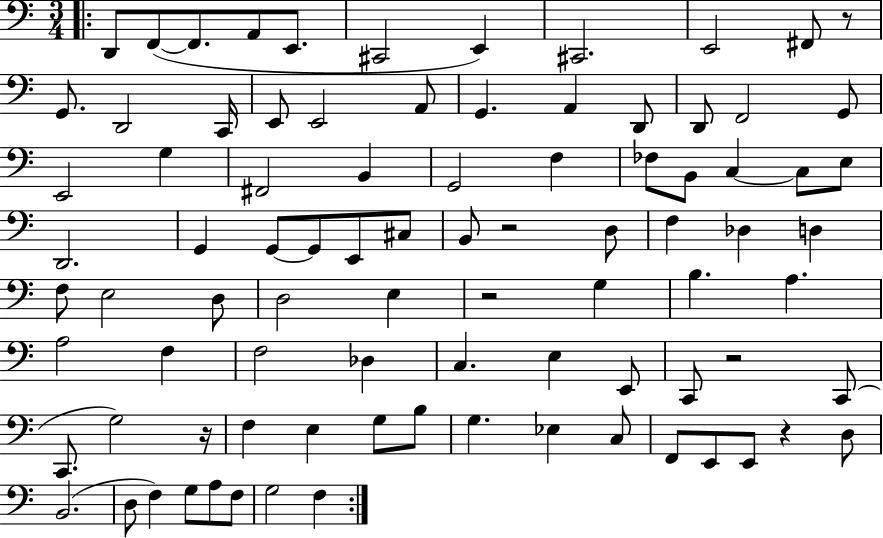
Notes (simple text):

D2/e F2/e F2/e. A2/e E2/e. C#2/h E2/q C#2/h. E2/h F#2/e R/e G2/e. D2/h C2/s E2/e E2/h A2/e G2/q. A2/q D2/e D2/e F2/h G2/e E2/h G3/q F#2/h B2/q G2/h F3/q Fb3/e B2/e C3/q C3/e E3/e D2/h. G2/q G2/e G2/e E2/e C#3/e B2/e R/h D3/e F3/q Db3/q D3/q F3/e E3/h D3/e D3/h E3/q R/h G3/q B3/q. A3/q. A3/h F3/q F3/h Db3/q C3/q. E3/q E2/e C2/e R/h C2/e C2/e. G3/h R/s F3/q E3/q G3/e B3/e G3/q. Eb3/q C3/e F2/e E2/e E2/e R/q D3/e B2/h. D3/e F3/q G3/e A3/e F3/e G3/h F3/q